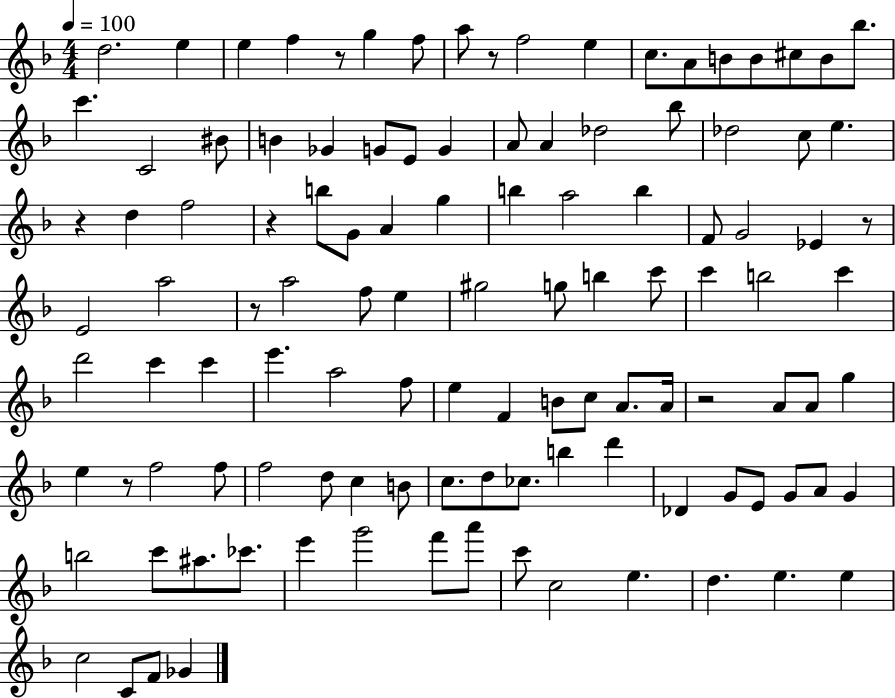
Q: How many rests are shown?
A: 8